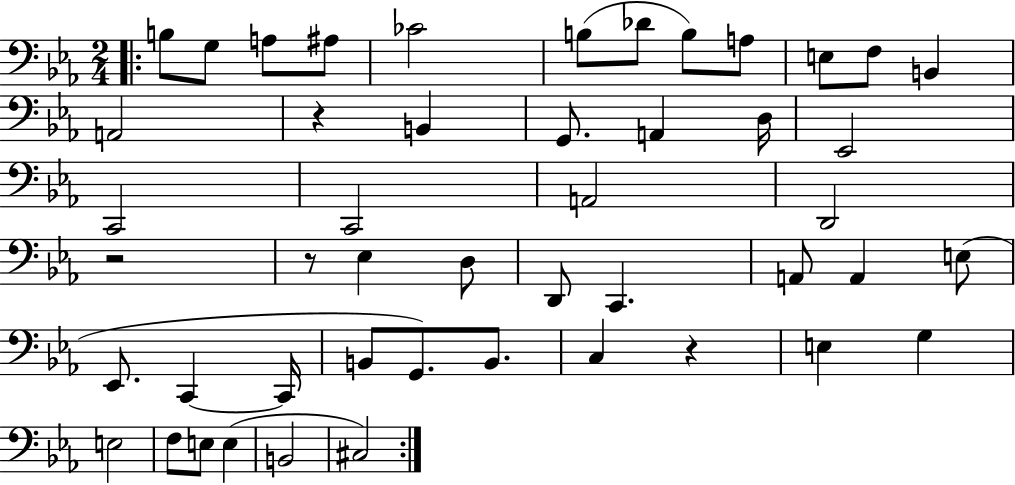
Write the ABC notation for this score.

X:1
T:
M:2/4
L:1/8
K:Eb clef=bass
|: =B, G, =A, ^A, | _C4 | (=B, _D =B,) =A, | =E, F, =B,,2 |
=A,,4 | z2 =B,,2 | G,,3/2 =A,,2 D,/2 | E,,4 |
C,,4 | C,,4 | =A,,4 | D,,4 |
z4 | z E,2 D, | D,, C,,3 | =A,, =A,,2 (=E, |
E,,3/2 C,,2- C,,/2 | =B,, G,,3/2) =B,,3/2 | C,2 z2 | =E,2 G,2 |
=E,4 | F, =E, (=E,2 | =B,,4 | ^C,4) :|